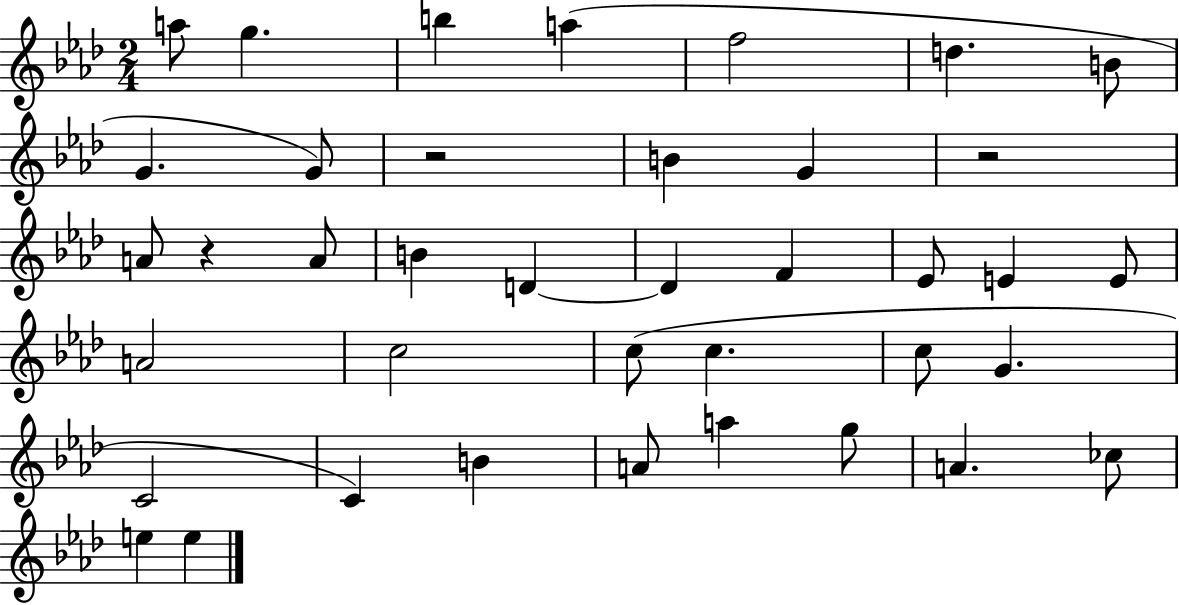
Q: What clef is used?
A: treble